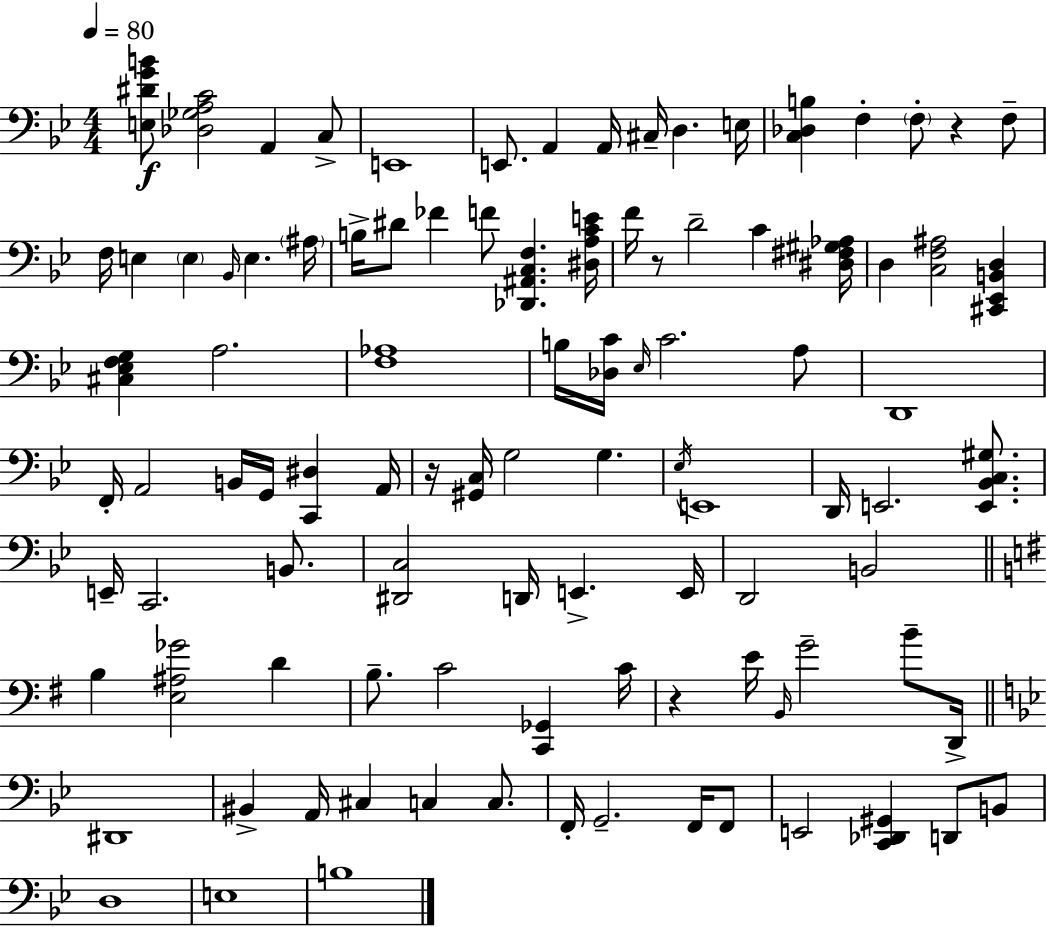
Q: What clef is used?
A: bass